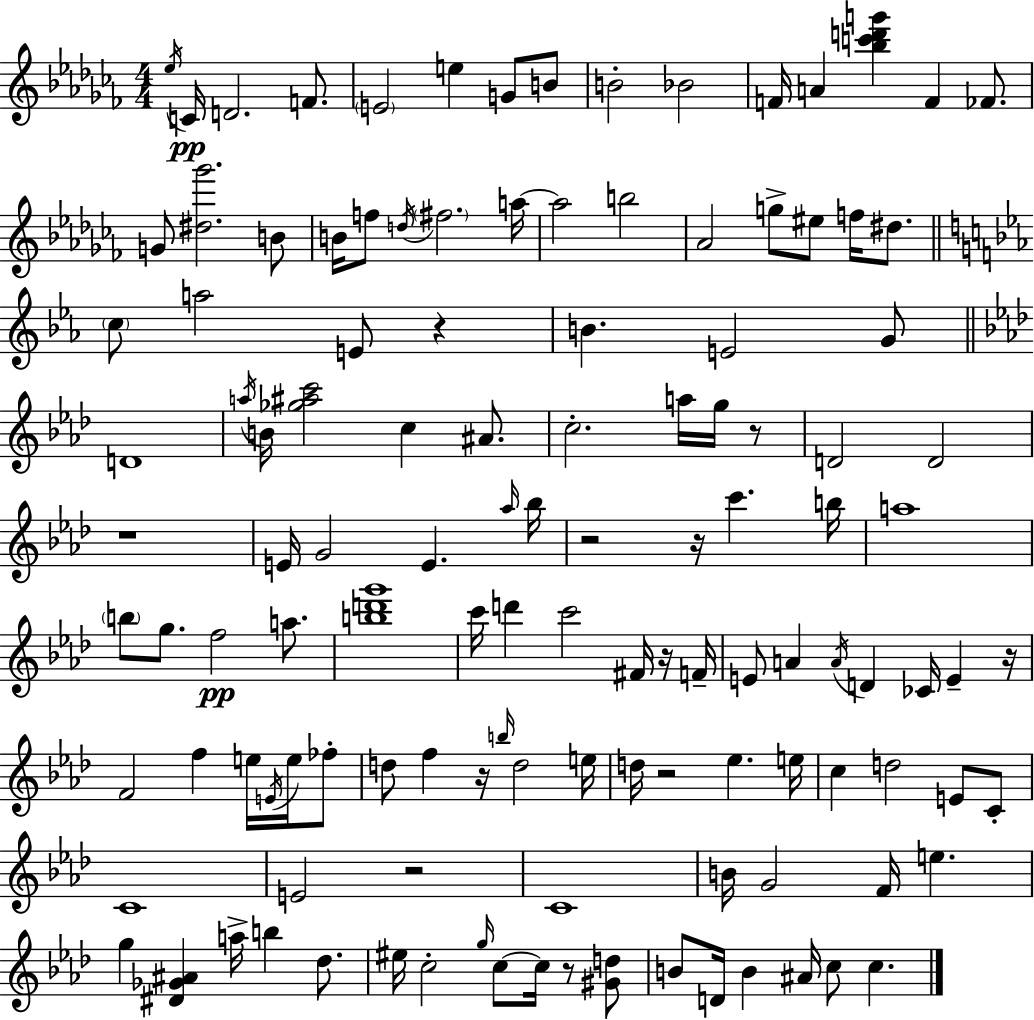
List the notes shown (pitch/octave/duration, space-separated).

{Eb5/s} C4/s D4/h. F4/e. E4/h E5/q G4/e B4/e B4/h Bb4/h F4/s A4/q [Bb5,C6,D6,G6]/q F4/q Fb4/e. G4/e [D#5,Gb6]/h. B4/e B4/s F5/e {D5/s} F#5/h. A5/s A5/h B5/h Ab4/h G5/e E#5/e F5/s D#5/e. C5/e A5/h E4/e R/q B4/q. E4/h G4/e D4/w {A5/s} B4/s [Gb5,A#5,C6]/h C5/q A#4/e. C5/h. A5/s G5/s R/e D4/h D4/h R/w E4/s G4/h E4/q. {Ab5/s} Bb5/s R/h R/s C6/q. B5/s A5/w B5/e G5/e. F5/h A5/e. [B5,D6,G6]/w C6/s D6/q C6/h F#4/s R/s F4/s E4/e A4/q {A4/s} D4/q Cb4/s E4/q R/s F4/h F5/q E5/s {E4/s} E5/s Fb5/e D5/e F5/q R/s {B5/s} D5/h E5/s D5/s R/h Eb5/q. E5/s C5/q D5/h E4/e C4/e C4/w E4/h R/h C4/w B4/s G4/h F4/s E5/q. G5/q [D#4,Gb4,A#4]/q A5/s B5/q Db5/e. E#5/s C5/h {G5/s} C5/e C5/s R/e [G#4,D5]/e B4/e D4/s B4/q A#4/s C5/e C5/q.